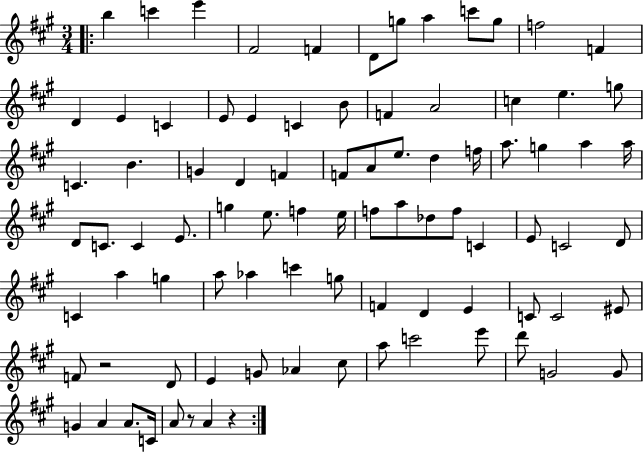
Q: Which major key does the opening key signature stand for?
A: A major